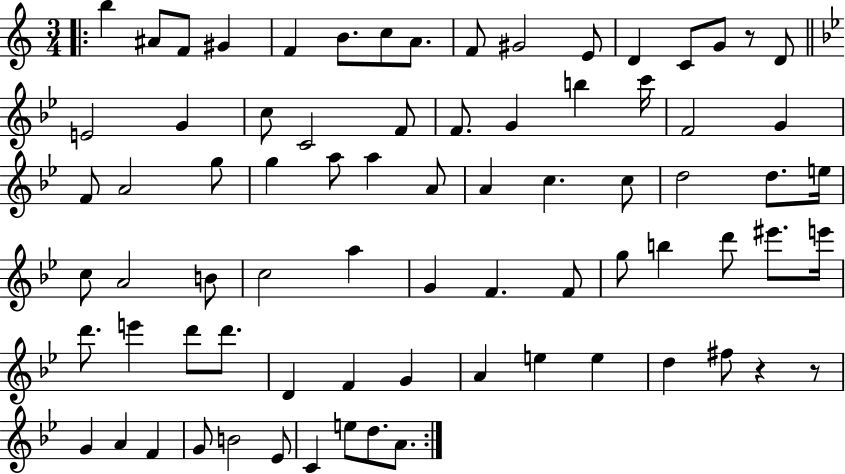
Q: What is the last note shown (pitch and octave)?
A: A4